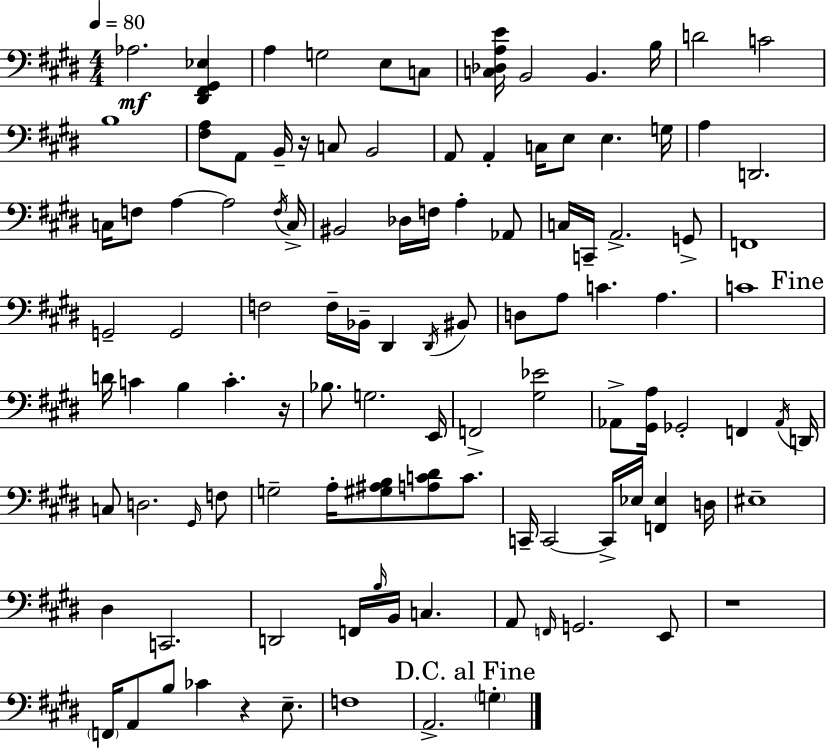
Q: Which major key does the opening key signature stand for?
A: E major